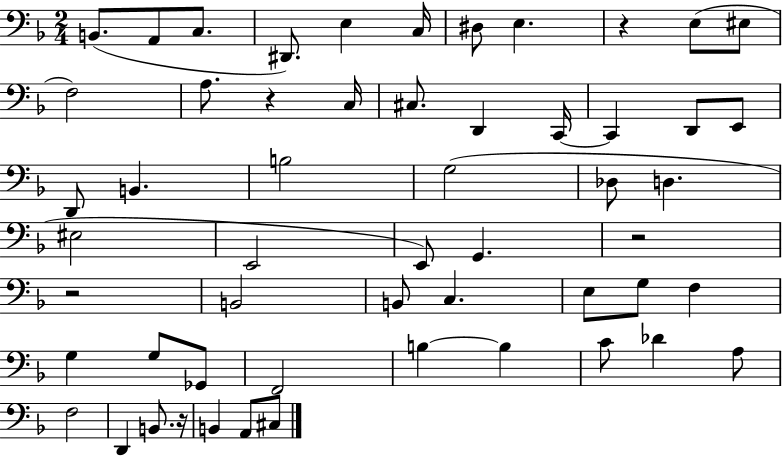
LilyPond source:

{
  \clef bass
  \numericTimeSignature
  \time 2/4
  \key f \major
  b,8.( a,8 c8. | dis,8.) e4 c16 | dis8 e4. | r4 e8( eis8 | \break f2) | a8. r4 c16 | cis8. d,4 c,16~ | c,4 d,8 e,8 | \break d,8 b,4. | b2 | g2( | des8 d4. | \break eis2 | e,2 | e,8) g,4. | r2 | \break r2 | b,2 | b,8 c4. | e8 g8 f4 | \break g4 g8 ges,8 | f,2 | b4~ b4 | c'8 des'4 a8 | \break f2 | d,4 b,8. r16 | b,4 a,8 cis8 | \bar "|."
}